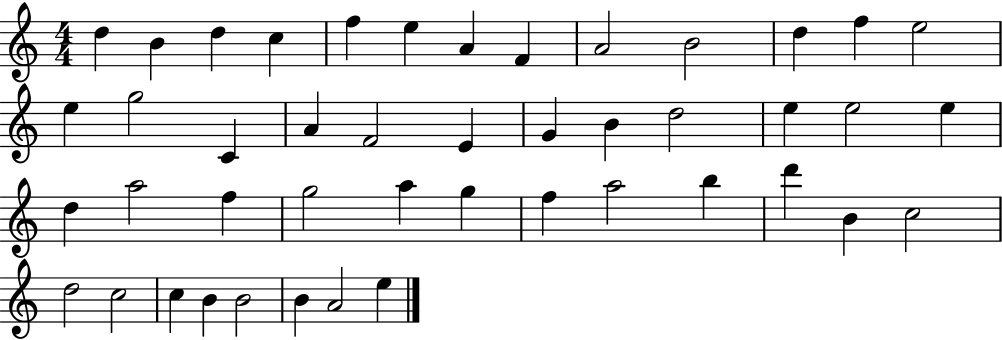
{
  \clef treble
  \numericTimeSignature
  \time 4/4
  \key c \major
  d''4 b'4 d''4 c''4 | f''4 e''4 a'4 f'4 | a'2 b'2 | d''4 f''4 e''2 | \break e''4 g''2 c'4 | a'4 f'2 e'4 | g'4 b'4 d''2 | e''4 e''2 e''4 | \break d''4 a''2 f''4 | g''2 a''4 g''4 | f''4 a''2 b''4 | d'''4 b'4 c''2 | \break d''2 c''2 | c''4 b'4 b'2 | b'4 a'2 e''4 | \bar "|."
}